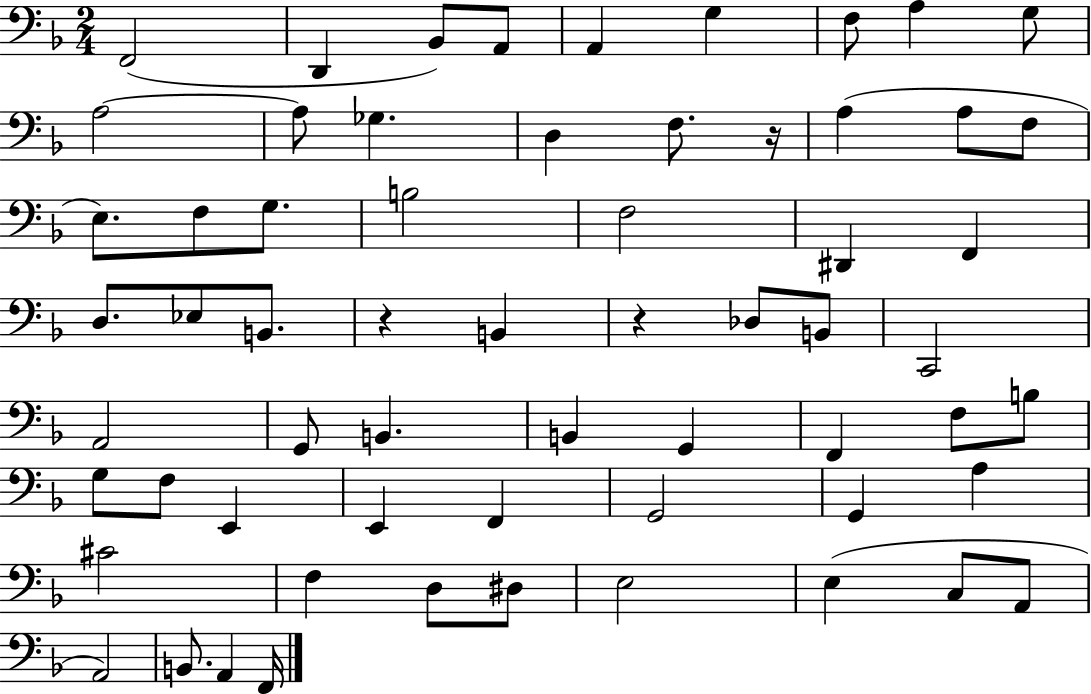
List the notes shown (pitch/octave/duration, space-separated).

F2/h D2/q Bb2/e A2/e A2/q G3/q F3/e A3/q G3/e A3/h A3/e Gb3/q. D3/q F3/e. R/s A3/q A3/e F3/e E3/e. F3/e G3/e. B3/h F3/h D#2/q F2/q D3/e. Eb3/e B2/e. R/q B2/q R/q Db3/e B2/e C2/h A2/h G2/e B2/q. B2/q G2/q F2/q F3/e B3/e G3/e F3/e E2/q E2/q F2/q G2/h G2/q A3/q C#4/h F3/q D3/e D#3/e E3/h E3/q C3/e A2/e A2/h B2/e. A2/q F2/s